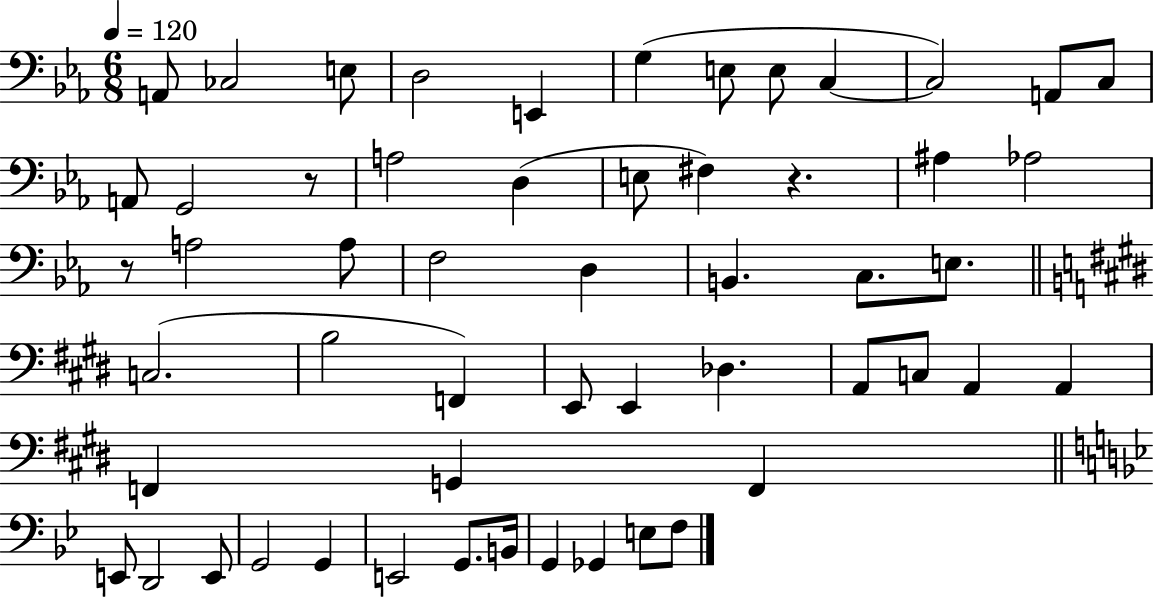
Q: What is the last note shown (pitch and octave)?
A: F3